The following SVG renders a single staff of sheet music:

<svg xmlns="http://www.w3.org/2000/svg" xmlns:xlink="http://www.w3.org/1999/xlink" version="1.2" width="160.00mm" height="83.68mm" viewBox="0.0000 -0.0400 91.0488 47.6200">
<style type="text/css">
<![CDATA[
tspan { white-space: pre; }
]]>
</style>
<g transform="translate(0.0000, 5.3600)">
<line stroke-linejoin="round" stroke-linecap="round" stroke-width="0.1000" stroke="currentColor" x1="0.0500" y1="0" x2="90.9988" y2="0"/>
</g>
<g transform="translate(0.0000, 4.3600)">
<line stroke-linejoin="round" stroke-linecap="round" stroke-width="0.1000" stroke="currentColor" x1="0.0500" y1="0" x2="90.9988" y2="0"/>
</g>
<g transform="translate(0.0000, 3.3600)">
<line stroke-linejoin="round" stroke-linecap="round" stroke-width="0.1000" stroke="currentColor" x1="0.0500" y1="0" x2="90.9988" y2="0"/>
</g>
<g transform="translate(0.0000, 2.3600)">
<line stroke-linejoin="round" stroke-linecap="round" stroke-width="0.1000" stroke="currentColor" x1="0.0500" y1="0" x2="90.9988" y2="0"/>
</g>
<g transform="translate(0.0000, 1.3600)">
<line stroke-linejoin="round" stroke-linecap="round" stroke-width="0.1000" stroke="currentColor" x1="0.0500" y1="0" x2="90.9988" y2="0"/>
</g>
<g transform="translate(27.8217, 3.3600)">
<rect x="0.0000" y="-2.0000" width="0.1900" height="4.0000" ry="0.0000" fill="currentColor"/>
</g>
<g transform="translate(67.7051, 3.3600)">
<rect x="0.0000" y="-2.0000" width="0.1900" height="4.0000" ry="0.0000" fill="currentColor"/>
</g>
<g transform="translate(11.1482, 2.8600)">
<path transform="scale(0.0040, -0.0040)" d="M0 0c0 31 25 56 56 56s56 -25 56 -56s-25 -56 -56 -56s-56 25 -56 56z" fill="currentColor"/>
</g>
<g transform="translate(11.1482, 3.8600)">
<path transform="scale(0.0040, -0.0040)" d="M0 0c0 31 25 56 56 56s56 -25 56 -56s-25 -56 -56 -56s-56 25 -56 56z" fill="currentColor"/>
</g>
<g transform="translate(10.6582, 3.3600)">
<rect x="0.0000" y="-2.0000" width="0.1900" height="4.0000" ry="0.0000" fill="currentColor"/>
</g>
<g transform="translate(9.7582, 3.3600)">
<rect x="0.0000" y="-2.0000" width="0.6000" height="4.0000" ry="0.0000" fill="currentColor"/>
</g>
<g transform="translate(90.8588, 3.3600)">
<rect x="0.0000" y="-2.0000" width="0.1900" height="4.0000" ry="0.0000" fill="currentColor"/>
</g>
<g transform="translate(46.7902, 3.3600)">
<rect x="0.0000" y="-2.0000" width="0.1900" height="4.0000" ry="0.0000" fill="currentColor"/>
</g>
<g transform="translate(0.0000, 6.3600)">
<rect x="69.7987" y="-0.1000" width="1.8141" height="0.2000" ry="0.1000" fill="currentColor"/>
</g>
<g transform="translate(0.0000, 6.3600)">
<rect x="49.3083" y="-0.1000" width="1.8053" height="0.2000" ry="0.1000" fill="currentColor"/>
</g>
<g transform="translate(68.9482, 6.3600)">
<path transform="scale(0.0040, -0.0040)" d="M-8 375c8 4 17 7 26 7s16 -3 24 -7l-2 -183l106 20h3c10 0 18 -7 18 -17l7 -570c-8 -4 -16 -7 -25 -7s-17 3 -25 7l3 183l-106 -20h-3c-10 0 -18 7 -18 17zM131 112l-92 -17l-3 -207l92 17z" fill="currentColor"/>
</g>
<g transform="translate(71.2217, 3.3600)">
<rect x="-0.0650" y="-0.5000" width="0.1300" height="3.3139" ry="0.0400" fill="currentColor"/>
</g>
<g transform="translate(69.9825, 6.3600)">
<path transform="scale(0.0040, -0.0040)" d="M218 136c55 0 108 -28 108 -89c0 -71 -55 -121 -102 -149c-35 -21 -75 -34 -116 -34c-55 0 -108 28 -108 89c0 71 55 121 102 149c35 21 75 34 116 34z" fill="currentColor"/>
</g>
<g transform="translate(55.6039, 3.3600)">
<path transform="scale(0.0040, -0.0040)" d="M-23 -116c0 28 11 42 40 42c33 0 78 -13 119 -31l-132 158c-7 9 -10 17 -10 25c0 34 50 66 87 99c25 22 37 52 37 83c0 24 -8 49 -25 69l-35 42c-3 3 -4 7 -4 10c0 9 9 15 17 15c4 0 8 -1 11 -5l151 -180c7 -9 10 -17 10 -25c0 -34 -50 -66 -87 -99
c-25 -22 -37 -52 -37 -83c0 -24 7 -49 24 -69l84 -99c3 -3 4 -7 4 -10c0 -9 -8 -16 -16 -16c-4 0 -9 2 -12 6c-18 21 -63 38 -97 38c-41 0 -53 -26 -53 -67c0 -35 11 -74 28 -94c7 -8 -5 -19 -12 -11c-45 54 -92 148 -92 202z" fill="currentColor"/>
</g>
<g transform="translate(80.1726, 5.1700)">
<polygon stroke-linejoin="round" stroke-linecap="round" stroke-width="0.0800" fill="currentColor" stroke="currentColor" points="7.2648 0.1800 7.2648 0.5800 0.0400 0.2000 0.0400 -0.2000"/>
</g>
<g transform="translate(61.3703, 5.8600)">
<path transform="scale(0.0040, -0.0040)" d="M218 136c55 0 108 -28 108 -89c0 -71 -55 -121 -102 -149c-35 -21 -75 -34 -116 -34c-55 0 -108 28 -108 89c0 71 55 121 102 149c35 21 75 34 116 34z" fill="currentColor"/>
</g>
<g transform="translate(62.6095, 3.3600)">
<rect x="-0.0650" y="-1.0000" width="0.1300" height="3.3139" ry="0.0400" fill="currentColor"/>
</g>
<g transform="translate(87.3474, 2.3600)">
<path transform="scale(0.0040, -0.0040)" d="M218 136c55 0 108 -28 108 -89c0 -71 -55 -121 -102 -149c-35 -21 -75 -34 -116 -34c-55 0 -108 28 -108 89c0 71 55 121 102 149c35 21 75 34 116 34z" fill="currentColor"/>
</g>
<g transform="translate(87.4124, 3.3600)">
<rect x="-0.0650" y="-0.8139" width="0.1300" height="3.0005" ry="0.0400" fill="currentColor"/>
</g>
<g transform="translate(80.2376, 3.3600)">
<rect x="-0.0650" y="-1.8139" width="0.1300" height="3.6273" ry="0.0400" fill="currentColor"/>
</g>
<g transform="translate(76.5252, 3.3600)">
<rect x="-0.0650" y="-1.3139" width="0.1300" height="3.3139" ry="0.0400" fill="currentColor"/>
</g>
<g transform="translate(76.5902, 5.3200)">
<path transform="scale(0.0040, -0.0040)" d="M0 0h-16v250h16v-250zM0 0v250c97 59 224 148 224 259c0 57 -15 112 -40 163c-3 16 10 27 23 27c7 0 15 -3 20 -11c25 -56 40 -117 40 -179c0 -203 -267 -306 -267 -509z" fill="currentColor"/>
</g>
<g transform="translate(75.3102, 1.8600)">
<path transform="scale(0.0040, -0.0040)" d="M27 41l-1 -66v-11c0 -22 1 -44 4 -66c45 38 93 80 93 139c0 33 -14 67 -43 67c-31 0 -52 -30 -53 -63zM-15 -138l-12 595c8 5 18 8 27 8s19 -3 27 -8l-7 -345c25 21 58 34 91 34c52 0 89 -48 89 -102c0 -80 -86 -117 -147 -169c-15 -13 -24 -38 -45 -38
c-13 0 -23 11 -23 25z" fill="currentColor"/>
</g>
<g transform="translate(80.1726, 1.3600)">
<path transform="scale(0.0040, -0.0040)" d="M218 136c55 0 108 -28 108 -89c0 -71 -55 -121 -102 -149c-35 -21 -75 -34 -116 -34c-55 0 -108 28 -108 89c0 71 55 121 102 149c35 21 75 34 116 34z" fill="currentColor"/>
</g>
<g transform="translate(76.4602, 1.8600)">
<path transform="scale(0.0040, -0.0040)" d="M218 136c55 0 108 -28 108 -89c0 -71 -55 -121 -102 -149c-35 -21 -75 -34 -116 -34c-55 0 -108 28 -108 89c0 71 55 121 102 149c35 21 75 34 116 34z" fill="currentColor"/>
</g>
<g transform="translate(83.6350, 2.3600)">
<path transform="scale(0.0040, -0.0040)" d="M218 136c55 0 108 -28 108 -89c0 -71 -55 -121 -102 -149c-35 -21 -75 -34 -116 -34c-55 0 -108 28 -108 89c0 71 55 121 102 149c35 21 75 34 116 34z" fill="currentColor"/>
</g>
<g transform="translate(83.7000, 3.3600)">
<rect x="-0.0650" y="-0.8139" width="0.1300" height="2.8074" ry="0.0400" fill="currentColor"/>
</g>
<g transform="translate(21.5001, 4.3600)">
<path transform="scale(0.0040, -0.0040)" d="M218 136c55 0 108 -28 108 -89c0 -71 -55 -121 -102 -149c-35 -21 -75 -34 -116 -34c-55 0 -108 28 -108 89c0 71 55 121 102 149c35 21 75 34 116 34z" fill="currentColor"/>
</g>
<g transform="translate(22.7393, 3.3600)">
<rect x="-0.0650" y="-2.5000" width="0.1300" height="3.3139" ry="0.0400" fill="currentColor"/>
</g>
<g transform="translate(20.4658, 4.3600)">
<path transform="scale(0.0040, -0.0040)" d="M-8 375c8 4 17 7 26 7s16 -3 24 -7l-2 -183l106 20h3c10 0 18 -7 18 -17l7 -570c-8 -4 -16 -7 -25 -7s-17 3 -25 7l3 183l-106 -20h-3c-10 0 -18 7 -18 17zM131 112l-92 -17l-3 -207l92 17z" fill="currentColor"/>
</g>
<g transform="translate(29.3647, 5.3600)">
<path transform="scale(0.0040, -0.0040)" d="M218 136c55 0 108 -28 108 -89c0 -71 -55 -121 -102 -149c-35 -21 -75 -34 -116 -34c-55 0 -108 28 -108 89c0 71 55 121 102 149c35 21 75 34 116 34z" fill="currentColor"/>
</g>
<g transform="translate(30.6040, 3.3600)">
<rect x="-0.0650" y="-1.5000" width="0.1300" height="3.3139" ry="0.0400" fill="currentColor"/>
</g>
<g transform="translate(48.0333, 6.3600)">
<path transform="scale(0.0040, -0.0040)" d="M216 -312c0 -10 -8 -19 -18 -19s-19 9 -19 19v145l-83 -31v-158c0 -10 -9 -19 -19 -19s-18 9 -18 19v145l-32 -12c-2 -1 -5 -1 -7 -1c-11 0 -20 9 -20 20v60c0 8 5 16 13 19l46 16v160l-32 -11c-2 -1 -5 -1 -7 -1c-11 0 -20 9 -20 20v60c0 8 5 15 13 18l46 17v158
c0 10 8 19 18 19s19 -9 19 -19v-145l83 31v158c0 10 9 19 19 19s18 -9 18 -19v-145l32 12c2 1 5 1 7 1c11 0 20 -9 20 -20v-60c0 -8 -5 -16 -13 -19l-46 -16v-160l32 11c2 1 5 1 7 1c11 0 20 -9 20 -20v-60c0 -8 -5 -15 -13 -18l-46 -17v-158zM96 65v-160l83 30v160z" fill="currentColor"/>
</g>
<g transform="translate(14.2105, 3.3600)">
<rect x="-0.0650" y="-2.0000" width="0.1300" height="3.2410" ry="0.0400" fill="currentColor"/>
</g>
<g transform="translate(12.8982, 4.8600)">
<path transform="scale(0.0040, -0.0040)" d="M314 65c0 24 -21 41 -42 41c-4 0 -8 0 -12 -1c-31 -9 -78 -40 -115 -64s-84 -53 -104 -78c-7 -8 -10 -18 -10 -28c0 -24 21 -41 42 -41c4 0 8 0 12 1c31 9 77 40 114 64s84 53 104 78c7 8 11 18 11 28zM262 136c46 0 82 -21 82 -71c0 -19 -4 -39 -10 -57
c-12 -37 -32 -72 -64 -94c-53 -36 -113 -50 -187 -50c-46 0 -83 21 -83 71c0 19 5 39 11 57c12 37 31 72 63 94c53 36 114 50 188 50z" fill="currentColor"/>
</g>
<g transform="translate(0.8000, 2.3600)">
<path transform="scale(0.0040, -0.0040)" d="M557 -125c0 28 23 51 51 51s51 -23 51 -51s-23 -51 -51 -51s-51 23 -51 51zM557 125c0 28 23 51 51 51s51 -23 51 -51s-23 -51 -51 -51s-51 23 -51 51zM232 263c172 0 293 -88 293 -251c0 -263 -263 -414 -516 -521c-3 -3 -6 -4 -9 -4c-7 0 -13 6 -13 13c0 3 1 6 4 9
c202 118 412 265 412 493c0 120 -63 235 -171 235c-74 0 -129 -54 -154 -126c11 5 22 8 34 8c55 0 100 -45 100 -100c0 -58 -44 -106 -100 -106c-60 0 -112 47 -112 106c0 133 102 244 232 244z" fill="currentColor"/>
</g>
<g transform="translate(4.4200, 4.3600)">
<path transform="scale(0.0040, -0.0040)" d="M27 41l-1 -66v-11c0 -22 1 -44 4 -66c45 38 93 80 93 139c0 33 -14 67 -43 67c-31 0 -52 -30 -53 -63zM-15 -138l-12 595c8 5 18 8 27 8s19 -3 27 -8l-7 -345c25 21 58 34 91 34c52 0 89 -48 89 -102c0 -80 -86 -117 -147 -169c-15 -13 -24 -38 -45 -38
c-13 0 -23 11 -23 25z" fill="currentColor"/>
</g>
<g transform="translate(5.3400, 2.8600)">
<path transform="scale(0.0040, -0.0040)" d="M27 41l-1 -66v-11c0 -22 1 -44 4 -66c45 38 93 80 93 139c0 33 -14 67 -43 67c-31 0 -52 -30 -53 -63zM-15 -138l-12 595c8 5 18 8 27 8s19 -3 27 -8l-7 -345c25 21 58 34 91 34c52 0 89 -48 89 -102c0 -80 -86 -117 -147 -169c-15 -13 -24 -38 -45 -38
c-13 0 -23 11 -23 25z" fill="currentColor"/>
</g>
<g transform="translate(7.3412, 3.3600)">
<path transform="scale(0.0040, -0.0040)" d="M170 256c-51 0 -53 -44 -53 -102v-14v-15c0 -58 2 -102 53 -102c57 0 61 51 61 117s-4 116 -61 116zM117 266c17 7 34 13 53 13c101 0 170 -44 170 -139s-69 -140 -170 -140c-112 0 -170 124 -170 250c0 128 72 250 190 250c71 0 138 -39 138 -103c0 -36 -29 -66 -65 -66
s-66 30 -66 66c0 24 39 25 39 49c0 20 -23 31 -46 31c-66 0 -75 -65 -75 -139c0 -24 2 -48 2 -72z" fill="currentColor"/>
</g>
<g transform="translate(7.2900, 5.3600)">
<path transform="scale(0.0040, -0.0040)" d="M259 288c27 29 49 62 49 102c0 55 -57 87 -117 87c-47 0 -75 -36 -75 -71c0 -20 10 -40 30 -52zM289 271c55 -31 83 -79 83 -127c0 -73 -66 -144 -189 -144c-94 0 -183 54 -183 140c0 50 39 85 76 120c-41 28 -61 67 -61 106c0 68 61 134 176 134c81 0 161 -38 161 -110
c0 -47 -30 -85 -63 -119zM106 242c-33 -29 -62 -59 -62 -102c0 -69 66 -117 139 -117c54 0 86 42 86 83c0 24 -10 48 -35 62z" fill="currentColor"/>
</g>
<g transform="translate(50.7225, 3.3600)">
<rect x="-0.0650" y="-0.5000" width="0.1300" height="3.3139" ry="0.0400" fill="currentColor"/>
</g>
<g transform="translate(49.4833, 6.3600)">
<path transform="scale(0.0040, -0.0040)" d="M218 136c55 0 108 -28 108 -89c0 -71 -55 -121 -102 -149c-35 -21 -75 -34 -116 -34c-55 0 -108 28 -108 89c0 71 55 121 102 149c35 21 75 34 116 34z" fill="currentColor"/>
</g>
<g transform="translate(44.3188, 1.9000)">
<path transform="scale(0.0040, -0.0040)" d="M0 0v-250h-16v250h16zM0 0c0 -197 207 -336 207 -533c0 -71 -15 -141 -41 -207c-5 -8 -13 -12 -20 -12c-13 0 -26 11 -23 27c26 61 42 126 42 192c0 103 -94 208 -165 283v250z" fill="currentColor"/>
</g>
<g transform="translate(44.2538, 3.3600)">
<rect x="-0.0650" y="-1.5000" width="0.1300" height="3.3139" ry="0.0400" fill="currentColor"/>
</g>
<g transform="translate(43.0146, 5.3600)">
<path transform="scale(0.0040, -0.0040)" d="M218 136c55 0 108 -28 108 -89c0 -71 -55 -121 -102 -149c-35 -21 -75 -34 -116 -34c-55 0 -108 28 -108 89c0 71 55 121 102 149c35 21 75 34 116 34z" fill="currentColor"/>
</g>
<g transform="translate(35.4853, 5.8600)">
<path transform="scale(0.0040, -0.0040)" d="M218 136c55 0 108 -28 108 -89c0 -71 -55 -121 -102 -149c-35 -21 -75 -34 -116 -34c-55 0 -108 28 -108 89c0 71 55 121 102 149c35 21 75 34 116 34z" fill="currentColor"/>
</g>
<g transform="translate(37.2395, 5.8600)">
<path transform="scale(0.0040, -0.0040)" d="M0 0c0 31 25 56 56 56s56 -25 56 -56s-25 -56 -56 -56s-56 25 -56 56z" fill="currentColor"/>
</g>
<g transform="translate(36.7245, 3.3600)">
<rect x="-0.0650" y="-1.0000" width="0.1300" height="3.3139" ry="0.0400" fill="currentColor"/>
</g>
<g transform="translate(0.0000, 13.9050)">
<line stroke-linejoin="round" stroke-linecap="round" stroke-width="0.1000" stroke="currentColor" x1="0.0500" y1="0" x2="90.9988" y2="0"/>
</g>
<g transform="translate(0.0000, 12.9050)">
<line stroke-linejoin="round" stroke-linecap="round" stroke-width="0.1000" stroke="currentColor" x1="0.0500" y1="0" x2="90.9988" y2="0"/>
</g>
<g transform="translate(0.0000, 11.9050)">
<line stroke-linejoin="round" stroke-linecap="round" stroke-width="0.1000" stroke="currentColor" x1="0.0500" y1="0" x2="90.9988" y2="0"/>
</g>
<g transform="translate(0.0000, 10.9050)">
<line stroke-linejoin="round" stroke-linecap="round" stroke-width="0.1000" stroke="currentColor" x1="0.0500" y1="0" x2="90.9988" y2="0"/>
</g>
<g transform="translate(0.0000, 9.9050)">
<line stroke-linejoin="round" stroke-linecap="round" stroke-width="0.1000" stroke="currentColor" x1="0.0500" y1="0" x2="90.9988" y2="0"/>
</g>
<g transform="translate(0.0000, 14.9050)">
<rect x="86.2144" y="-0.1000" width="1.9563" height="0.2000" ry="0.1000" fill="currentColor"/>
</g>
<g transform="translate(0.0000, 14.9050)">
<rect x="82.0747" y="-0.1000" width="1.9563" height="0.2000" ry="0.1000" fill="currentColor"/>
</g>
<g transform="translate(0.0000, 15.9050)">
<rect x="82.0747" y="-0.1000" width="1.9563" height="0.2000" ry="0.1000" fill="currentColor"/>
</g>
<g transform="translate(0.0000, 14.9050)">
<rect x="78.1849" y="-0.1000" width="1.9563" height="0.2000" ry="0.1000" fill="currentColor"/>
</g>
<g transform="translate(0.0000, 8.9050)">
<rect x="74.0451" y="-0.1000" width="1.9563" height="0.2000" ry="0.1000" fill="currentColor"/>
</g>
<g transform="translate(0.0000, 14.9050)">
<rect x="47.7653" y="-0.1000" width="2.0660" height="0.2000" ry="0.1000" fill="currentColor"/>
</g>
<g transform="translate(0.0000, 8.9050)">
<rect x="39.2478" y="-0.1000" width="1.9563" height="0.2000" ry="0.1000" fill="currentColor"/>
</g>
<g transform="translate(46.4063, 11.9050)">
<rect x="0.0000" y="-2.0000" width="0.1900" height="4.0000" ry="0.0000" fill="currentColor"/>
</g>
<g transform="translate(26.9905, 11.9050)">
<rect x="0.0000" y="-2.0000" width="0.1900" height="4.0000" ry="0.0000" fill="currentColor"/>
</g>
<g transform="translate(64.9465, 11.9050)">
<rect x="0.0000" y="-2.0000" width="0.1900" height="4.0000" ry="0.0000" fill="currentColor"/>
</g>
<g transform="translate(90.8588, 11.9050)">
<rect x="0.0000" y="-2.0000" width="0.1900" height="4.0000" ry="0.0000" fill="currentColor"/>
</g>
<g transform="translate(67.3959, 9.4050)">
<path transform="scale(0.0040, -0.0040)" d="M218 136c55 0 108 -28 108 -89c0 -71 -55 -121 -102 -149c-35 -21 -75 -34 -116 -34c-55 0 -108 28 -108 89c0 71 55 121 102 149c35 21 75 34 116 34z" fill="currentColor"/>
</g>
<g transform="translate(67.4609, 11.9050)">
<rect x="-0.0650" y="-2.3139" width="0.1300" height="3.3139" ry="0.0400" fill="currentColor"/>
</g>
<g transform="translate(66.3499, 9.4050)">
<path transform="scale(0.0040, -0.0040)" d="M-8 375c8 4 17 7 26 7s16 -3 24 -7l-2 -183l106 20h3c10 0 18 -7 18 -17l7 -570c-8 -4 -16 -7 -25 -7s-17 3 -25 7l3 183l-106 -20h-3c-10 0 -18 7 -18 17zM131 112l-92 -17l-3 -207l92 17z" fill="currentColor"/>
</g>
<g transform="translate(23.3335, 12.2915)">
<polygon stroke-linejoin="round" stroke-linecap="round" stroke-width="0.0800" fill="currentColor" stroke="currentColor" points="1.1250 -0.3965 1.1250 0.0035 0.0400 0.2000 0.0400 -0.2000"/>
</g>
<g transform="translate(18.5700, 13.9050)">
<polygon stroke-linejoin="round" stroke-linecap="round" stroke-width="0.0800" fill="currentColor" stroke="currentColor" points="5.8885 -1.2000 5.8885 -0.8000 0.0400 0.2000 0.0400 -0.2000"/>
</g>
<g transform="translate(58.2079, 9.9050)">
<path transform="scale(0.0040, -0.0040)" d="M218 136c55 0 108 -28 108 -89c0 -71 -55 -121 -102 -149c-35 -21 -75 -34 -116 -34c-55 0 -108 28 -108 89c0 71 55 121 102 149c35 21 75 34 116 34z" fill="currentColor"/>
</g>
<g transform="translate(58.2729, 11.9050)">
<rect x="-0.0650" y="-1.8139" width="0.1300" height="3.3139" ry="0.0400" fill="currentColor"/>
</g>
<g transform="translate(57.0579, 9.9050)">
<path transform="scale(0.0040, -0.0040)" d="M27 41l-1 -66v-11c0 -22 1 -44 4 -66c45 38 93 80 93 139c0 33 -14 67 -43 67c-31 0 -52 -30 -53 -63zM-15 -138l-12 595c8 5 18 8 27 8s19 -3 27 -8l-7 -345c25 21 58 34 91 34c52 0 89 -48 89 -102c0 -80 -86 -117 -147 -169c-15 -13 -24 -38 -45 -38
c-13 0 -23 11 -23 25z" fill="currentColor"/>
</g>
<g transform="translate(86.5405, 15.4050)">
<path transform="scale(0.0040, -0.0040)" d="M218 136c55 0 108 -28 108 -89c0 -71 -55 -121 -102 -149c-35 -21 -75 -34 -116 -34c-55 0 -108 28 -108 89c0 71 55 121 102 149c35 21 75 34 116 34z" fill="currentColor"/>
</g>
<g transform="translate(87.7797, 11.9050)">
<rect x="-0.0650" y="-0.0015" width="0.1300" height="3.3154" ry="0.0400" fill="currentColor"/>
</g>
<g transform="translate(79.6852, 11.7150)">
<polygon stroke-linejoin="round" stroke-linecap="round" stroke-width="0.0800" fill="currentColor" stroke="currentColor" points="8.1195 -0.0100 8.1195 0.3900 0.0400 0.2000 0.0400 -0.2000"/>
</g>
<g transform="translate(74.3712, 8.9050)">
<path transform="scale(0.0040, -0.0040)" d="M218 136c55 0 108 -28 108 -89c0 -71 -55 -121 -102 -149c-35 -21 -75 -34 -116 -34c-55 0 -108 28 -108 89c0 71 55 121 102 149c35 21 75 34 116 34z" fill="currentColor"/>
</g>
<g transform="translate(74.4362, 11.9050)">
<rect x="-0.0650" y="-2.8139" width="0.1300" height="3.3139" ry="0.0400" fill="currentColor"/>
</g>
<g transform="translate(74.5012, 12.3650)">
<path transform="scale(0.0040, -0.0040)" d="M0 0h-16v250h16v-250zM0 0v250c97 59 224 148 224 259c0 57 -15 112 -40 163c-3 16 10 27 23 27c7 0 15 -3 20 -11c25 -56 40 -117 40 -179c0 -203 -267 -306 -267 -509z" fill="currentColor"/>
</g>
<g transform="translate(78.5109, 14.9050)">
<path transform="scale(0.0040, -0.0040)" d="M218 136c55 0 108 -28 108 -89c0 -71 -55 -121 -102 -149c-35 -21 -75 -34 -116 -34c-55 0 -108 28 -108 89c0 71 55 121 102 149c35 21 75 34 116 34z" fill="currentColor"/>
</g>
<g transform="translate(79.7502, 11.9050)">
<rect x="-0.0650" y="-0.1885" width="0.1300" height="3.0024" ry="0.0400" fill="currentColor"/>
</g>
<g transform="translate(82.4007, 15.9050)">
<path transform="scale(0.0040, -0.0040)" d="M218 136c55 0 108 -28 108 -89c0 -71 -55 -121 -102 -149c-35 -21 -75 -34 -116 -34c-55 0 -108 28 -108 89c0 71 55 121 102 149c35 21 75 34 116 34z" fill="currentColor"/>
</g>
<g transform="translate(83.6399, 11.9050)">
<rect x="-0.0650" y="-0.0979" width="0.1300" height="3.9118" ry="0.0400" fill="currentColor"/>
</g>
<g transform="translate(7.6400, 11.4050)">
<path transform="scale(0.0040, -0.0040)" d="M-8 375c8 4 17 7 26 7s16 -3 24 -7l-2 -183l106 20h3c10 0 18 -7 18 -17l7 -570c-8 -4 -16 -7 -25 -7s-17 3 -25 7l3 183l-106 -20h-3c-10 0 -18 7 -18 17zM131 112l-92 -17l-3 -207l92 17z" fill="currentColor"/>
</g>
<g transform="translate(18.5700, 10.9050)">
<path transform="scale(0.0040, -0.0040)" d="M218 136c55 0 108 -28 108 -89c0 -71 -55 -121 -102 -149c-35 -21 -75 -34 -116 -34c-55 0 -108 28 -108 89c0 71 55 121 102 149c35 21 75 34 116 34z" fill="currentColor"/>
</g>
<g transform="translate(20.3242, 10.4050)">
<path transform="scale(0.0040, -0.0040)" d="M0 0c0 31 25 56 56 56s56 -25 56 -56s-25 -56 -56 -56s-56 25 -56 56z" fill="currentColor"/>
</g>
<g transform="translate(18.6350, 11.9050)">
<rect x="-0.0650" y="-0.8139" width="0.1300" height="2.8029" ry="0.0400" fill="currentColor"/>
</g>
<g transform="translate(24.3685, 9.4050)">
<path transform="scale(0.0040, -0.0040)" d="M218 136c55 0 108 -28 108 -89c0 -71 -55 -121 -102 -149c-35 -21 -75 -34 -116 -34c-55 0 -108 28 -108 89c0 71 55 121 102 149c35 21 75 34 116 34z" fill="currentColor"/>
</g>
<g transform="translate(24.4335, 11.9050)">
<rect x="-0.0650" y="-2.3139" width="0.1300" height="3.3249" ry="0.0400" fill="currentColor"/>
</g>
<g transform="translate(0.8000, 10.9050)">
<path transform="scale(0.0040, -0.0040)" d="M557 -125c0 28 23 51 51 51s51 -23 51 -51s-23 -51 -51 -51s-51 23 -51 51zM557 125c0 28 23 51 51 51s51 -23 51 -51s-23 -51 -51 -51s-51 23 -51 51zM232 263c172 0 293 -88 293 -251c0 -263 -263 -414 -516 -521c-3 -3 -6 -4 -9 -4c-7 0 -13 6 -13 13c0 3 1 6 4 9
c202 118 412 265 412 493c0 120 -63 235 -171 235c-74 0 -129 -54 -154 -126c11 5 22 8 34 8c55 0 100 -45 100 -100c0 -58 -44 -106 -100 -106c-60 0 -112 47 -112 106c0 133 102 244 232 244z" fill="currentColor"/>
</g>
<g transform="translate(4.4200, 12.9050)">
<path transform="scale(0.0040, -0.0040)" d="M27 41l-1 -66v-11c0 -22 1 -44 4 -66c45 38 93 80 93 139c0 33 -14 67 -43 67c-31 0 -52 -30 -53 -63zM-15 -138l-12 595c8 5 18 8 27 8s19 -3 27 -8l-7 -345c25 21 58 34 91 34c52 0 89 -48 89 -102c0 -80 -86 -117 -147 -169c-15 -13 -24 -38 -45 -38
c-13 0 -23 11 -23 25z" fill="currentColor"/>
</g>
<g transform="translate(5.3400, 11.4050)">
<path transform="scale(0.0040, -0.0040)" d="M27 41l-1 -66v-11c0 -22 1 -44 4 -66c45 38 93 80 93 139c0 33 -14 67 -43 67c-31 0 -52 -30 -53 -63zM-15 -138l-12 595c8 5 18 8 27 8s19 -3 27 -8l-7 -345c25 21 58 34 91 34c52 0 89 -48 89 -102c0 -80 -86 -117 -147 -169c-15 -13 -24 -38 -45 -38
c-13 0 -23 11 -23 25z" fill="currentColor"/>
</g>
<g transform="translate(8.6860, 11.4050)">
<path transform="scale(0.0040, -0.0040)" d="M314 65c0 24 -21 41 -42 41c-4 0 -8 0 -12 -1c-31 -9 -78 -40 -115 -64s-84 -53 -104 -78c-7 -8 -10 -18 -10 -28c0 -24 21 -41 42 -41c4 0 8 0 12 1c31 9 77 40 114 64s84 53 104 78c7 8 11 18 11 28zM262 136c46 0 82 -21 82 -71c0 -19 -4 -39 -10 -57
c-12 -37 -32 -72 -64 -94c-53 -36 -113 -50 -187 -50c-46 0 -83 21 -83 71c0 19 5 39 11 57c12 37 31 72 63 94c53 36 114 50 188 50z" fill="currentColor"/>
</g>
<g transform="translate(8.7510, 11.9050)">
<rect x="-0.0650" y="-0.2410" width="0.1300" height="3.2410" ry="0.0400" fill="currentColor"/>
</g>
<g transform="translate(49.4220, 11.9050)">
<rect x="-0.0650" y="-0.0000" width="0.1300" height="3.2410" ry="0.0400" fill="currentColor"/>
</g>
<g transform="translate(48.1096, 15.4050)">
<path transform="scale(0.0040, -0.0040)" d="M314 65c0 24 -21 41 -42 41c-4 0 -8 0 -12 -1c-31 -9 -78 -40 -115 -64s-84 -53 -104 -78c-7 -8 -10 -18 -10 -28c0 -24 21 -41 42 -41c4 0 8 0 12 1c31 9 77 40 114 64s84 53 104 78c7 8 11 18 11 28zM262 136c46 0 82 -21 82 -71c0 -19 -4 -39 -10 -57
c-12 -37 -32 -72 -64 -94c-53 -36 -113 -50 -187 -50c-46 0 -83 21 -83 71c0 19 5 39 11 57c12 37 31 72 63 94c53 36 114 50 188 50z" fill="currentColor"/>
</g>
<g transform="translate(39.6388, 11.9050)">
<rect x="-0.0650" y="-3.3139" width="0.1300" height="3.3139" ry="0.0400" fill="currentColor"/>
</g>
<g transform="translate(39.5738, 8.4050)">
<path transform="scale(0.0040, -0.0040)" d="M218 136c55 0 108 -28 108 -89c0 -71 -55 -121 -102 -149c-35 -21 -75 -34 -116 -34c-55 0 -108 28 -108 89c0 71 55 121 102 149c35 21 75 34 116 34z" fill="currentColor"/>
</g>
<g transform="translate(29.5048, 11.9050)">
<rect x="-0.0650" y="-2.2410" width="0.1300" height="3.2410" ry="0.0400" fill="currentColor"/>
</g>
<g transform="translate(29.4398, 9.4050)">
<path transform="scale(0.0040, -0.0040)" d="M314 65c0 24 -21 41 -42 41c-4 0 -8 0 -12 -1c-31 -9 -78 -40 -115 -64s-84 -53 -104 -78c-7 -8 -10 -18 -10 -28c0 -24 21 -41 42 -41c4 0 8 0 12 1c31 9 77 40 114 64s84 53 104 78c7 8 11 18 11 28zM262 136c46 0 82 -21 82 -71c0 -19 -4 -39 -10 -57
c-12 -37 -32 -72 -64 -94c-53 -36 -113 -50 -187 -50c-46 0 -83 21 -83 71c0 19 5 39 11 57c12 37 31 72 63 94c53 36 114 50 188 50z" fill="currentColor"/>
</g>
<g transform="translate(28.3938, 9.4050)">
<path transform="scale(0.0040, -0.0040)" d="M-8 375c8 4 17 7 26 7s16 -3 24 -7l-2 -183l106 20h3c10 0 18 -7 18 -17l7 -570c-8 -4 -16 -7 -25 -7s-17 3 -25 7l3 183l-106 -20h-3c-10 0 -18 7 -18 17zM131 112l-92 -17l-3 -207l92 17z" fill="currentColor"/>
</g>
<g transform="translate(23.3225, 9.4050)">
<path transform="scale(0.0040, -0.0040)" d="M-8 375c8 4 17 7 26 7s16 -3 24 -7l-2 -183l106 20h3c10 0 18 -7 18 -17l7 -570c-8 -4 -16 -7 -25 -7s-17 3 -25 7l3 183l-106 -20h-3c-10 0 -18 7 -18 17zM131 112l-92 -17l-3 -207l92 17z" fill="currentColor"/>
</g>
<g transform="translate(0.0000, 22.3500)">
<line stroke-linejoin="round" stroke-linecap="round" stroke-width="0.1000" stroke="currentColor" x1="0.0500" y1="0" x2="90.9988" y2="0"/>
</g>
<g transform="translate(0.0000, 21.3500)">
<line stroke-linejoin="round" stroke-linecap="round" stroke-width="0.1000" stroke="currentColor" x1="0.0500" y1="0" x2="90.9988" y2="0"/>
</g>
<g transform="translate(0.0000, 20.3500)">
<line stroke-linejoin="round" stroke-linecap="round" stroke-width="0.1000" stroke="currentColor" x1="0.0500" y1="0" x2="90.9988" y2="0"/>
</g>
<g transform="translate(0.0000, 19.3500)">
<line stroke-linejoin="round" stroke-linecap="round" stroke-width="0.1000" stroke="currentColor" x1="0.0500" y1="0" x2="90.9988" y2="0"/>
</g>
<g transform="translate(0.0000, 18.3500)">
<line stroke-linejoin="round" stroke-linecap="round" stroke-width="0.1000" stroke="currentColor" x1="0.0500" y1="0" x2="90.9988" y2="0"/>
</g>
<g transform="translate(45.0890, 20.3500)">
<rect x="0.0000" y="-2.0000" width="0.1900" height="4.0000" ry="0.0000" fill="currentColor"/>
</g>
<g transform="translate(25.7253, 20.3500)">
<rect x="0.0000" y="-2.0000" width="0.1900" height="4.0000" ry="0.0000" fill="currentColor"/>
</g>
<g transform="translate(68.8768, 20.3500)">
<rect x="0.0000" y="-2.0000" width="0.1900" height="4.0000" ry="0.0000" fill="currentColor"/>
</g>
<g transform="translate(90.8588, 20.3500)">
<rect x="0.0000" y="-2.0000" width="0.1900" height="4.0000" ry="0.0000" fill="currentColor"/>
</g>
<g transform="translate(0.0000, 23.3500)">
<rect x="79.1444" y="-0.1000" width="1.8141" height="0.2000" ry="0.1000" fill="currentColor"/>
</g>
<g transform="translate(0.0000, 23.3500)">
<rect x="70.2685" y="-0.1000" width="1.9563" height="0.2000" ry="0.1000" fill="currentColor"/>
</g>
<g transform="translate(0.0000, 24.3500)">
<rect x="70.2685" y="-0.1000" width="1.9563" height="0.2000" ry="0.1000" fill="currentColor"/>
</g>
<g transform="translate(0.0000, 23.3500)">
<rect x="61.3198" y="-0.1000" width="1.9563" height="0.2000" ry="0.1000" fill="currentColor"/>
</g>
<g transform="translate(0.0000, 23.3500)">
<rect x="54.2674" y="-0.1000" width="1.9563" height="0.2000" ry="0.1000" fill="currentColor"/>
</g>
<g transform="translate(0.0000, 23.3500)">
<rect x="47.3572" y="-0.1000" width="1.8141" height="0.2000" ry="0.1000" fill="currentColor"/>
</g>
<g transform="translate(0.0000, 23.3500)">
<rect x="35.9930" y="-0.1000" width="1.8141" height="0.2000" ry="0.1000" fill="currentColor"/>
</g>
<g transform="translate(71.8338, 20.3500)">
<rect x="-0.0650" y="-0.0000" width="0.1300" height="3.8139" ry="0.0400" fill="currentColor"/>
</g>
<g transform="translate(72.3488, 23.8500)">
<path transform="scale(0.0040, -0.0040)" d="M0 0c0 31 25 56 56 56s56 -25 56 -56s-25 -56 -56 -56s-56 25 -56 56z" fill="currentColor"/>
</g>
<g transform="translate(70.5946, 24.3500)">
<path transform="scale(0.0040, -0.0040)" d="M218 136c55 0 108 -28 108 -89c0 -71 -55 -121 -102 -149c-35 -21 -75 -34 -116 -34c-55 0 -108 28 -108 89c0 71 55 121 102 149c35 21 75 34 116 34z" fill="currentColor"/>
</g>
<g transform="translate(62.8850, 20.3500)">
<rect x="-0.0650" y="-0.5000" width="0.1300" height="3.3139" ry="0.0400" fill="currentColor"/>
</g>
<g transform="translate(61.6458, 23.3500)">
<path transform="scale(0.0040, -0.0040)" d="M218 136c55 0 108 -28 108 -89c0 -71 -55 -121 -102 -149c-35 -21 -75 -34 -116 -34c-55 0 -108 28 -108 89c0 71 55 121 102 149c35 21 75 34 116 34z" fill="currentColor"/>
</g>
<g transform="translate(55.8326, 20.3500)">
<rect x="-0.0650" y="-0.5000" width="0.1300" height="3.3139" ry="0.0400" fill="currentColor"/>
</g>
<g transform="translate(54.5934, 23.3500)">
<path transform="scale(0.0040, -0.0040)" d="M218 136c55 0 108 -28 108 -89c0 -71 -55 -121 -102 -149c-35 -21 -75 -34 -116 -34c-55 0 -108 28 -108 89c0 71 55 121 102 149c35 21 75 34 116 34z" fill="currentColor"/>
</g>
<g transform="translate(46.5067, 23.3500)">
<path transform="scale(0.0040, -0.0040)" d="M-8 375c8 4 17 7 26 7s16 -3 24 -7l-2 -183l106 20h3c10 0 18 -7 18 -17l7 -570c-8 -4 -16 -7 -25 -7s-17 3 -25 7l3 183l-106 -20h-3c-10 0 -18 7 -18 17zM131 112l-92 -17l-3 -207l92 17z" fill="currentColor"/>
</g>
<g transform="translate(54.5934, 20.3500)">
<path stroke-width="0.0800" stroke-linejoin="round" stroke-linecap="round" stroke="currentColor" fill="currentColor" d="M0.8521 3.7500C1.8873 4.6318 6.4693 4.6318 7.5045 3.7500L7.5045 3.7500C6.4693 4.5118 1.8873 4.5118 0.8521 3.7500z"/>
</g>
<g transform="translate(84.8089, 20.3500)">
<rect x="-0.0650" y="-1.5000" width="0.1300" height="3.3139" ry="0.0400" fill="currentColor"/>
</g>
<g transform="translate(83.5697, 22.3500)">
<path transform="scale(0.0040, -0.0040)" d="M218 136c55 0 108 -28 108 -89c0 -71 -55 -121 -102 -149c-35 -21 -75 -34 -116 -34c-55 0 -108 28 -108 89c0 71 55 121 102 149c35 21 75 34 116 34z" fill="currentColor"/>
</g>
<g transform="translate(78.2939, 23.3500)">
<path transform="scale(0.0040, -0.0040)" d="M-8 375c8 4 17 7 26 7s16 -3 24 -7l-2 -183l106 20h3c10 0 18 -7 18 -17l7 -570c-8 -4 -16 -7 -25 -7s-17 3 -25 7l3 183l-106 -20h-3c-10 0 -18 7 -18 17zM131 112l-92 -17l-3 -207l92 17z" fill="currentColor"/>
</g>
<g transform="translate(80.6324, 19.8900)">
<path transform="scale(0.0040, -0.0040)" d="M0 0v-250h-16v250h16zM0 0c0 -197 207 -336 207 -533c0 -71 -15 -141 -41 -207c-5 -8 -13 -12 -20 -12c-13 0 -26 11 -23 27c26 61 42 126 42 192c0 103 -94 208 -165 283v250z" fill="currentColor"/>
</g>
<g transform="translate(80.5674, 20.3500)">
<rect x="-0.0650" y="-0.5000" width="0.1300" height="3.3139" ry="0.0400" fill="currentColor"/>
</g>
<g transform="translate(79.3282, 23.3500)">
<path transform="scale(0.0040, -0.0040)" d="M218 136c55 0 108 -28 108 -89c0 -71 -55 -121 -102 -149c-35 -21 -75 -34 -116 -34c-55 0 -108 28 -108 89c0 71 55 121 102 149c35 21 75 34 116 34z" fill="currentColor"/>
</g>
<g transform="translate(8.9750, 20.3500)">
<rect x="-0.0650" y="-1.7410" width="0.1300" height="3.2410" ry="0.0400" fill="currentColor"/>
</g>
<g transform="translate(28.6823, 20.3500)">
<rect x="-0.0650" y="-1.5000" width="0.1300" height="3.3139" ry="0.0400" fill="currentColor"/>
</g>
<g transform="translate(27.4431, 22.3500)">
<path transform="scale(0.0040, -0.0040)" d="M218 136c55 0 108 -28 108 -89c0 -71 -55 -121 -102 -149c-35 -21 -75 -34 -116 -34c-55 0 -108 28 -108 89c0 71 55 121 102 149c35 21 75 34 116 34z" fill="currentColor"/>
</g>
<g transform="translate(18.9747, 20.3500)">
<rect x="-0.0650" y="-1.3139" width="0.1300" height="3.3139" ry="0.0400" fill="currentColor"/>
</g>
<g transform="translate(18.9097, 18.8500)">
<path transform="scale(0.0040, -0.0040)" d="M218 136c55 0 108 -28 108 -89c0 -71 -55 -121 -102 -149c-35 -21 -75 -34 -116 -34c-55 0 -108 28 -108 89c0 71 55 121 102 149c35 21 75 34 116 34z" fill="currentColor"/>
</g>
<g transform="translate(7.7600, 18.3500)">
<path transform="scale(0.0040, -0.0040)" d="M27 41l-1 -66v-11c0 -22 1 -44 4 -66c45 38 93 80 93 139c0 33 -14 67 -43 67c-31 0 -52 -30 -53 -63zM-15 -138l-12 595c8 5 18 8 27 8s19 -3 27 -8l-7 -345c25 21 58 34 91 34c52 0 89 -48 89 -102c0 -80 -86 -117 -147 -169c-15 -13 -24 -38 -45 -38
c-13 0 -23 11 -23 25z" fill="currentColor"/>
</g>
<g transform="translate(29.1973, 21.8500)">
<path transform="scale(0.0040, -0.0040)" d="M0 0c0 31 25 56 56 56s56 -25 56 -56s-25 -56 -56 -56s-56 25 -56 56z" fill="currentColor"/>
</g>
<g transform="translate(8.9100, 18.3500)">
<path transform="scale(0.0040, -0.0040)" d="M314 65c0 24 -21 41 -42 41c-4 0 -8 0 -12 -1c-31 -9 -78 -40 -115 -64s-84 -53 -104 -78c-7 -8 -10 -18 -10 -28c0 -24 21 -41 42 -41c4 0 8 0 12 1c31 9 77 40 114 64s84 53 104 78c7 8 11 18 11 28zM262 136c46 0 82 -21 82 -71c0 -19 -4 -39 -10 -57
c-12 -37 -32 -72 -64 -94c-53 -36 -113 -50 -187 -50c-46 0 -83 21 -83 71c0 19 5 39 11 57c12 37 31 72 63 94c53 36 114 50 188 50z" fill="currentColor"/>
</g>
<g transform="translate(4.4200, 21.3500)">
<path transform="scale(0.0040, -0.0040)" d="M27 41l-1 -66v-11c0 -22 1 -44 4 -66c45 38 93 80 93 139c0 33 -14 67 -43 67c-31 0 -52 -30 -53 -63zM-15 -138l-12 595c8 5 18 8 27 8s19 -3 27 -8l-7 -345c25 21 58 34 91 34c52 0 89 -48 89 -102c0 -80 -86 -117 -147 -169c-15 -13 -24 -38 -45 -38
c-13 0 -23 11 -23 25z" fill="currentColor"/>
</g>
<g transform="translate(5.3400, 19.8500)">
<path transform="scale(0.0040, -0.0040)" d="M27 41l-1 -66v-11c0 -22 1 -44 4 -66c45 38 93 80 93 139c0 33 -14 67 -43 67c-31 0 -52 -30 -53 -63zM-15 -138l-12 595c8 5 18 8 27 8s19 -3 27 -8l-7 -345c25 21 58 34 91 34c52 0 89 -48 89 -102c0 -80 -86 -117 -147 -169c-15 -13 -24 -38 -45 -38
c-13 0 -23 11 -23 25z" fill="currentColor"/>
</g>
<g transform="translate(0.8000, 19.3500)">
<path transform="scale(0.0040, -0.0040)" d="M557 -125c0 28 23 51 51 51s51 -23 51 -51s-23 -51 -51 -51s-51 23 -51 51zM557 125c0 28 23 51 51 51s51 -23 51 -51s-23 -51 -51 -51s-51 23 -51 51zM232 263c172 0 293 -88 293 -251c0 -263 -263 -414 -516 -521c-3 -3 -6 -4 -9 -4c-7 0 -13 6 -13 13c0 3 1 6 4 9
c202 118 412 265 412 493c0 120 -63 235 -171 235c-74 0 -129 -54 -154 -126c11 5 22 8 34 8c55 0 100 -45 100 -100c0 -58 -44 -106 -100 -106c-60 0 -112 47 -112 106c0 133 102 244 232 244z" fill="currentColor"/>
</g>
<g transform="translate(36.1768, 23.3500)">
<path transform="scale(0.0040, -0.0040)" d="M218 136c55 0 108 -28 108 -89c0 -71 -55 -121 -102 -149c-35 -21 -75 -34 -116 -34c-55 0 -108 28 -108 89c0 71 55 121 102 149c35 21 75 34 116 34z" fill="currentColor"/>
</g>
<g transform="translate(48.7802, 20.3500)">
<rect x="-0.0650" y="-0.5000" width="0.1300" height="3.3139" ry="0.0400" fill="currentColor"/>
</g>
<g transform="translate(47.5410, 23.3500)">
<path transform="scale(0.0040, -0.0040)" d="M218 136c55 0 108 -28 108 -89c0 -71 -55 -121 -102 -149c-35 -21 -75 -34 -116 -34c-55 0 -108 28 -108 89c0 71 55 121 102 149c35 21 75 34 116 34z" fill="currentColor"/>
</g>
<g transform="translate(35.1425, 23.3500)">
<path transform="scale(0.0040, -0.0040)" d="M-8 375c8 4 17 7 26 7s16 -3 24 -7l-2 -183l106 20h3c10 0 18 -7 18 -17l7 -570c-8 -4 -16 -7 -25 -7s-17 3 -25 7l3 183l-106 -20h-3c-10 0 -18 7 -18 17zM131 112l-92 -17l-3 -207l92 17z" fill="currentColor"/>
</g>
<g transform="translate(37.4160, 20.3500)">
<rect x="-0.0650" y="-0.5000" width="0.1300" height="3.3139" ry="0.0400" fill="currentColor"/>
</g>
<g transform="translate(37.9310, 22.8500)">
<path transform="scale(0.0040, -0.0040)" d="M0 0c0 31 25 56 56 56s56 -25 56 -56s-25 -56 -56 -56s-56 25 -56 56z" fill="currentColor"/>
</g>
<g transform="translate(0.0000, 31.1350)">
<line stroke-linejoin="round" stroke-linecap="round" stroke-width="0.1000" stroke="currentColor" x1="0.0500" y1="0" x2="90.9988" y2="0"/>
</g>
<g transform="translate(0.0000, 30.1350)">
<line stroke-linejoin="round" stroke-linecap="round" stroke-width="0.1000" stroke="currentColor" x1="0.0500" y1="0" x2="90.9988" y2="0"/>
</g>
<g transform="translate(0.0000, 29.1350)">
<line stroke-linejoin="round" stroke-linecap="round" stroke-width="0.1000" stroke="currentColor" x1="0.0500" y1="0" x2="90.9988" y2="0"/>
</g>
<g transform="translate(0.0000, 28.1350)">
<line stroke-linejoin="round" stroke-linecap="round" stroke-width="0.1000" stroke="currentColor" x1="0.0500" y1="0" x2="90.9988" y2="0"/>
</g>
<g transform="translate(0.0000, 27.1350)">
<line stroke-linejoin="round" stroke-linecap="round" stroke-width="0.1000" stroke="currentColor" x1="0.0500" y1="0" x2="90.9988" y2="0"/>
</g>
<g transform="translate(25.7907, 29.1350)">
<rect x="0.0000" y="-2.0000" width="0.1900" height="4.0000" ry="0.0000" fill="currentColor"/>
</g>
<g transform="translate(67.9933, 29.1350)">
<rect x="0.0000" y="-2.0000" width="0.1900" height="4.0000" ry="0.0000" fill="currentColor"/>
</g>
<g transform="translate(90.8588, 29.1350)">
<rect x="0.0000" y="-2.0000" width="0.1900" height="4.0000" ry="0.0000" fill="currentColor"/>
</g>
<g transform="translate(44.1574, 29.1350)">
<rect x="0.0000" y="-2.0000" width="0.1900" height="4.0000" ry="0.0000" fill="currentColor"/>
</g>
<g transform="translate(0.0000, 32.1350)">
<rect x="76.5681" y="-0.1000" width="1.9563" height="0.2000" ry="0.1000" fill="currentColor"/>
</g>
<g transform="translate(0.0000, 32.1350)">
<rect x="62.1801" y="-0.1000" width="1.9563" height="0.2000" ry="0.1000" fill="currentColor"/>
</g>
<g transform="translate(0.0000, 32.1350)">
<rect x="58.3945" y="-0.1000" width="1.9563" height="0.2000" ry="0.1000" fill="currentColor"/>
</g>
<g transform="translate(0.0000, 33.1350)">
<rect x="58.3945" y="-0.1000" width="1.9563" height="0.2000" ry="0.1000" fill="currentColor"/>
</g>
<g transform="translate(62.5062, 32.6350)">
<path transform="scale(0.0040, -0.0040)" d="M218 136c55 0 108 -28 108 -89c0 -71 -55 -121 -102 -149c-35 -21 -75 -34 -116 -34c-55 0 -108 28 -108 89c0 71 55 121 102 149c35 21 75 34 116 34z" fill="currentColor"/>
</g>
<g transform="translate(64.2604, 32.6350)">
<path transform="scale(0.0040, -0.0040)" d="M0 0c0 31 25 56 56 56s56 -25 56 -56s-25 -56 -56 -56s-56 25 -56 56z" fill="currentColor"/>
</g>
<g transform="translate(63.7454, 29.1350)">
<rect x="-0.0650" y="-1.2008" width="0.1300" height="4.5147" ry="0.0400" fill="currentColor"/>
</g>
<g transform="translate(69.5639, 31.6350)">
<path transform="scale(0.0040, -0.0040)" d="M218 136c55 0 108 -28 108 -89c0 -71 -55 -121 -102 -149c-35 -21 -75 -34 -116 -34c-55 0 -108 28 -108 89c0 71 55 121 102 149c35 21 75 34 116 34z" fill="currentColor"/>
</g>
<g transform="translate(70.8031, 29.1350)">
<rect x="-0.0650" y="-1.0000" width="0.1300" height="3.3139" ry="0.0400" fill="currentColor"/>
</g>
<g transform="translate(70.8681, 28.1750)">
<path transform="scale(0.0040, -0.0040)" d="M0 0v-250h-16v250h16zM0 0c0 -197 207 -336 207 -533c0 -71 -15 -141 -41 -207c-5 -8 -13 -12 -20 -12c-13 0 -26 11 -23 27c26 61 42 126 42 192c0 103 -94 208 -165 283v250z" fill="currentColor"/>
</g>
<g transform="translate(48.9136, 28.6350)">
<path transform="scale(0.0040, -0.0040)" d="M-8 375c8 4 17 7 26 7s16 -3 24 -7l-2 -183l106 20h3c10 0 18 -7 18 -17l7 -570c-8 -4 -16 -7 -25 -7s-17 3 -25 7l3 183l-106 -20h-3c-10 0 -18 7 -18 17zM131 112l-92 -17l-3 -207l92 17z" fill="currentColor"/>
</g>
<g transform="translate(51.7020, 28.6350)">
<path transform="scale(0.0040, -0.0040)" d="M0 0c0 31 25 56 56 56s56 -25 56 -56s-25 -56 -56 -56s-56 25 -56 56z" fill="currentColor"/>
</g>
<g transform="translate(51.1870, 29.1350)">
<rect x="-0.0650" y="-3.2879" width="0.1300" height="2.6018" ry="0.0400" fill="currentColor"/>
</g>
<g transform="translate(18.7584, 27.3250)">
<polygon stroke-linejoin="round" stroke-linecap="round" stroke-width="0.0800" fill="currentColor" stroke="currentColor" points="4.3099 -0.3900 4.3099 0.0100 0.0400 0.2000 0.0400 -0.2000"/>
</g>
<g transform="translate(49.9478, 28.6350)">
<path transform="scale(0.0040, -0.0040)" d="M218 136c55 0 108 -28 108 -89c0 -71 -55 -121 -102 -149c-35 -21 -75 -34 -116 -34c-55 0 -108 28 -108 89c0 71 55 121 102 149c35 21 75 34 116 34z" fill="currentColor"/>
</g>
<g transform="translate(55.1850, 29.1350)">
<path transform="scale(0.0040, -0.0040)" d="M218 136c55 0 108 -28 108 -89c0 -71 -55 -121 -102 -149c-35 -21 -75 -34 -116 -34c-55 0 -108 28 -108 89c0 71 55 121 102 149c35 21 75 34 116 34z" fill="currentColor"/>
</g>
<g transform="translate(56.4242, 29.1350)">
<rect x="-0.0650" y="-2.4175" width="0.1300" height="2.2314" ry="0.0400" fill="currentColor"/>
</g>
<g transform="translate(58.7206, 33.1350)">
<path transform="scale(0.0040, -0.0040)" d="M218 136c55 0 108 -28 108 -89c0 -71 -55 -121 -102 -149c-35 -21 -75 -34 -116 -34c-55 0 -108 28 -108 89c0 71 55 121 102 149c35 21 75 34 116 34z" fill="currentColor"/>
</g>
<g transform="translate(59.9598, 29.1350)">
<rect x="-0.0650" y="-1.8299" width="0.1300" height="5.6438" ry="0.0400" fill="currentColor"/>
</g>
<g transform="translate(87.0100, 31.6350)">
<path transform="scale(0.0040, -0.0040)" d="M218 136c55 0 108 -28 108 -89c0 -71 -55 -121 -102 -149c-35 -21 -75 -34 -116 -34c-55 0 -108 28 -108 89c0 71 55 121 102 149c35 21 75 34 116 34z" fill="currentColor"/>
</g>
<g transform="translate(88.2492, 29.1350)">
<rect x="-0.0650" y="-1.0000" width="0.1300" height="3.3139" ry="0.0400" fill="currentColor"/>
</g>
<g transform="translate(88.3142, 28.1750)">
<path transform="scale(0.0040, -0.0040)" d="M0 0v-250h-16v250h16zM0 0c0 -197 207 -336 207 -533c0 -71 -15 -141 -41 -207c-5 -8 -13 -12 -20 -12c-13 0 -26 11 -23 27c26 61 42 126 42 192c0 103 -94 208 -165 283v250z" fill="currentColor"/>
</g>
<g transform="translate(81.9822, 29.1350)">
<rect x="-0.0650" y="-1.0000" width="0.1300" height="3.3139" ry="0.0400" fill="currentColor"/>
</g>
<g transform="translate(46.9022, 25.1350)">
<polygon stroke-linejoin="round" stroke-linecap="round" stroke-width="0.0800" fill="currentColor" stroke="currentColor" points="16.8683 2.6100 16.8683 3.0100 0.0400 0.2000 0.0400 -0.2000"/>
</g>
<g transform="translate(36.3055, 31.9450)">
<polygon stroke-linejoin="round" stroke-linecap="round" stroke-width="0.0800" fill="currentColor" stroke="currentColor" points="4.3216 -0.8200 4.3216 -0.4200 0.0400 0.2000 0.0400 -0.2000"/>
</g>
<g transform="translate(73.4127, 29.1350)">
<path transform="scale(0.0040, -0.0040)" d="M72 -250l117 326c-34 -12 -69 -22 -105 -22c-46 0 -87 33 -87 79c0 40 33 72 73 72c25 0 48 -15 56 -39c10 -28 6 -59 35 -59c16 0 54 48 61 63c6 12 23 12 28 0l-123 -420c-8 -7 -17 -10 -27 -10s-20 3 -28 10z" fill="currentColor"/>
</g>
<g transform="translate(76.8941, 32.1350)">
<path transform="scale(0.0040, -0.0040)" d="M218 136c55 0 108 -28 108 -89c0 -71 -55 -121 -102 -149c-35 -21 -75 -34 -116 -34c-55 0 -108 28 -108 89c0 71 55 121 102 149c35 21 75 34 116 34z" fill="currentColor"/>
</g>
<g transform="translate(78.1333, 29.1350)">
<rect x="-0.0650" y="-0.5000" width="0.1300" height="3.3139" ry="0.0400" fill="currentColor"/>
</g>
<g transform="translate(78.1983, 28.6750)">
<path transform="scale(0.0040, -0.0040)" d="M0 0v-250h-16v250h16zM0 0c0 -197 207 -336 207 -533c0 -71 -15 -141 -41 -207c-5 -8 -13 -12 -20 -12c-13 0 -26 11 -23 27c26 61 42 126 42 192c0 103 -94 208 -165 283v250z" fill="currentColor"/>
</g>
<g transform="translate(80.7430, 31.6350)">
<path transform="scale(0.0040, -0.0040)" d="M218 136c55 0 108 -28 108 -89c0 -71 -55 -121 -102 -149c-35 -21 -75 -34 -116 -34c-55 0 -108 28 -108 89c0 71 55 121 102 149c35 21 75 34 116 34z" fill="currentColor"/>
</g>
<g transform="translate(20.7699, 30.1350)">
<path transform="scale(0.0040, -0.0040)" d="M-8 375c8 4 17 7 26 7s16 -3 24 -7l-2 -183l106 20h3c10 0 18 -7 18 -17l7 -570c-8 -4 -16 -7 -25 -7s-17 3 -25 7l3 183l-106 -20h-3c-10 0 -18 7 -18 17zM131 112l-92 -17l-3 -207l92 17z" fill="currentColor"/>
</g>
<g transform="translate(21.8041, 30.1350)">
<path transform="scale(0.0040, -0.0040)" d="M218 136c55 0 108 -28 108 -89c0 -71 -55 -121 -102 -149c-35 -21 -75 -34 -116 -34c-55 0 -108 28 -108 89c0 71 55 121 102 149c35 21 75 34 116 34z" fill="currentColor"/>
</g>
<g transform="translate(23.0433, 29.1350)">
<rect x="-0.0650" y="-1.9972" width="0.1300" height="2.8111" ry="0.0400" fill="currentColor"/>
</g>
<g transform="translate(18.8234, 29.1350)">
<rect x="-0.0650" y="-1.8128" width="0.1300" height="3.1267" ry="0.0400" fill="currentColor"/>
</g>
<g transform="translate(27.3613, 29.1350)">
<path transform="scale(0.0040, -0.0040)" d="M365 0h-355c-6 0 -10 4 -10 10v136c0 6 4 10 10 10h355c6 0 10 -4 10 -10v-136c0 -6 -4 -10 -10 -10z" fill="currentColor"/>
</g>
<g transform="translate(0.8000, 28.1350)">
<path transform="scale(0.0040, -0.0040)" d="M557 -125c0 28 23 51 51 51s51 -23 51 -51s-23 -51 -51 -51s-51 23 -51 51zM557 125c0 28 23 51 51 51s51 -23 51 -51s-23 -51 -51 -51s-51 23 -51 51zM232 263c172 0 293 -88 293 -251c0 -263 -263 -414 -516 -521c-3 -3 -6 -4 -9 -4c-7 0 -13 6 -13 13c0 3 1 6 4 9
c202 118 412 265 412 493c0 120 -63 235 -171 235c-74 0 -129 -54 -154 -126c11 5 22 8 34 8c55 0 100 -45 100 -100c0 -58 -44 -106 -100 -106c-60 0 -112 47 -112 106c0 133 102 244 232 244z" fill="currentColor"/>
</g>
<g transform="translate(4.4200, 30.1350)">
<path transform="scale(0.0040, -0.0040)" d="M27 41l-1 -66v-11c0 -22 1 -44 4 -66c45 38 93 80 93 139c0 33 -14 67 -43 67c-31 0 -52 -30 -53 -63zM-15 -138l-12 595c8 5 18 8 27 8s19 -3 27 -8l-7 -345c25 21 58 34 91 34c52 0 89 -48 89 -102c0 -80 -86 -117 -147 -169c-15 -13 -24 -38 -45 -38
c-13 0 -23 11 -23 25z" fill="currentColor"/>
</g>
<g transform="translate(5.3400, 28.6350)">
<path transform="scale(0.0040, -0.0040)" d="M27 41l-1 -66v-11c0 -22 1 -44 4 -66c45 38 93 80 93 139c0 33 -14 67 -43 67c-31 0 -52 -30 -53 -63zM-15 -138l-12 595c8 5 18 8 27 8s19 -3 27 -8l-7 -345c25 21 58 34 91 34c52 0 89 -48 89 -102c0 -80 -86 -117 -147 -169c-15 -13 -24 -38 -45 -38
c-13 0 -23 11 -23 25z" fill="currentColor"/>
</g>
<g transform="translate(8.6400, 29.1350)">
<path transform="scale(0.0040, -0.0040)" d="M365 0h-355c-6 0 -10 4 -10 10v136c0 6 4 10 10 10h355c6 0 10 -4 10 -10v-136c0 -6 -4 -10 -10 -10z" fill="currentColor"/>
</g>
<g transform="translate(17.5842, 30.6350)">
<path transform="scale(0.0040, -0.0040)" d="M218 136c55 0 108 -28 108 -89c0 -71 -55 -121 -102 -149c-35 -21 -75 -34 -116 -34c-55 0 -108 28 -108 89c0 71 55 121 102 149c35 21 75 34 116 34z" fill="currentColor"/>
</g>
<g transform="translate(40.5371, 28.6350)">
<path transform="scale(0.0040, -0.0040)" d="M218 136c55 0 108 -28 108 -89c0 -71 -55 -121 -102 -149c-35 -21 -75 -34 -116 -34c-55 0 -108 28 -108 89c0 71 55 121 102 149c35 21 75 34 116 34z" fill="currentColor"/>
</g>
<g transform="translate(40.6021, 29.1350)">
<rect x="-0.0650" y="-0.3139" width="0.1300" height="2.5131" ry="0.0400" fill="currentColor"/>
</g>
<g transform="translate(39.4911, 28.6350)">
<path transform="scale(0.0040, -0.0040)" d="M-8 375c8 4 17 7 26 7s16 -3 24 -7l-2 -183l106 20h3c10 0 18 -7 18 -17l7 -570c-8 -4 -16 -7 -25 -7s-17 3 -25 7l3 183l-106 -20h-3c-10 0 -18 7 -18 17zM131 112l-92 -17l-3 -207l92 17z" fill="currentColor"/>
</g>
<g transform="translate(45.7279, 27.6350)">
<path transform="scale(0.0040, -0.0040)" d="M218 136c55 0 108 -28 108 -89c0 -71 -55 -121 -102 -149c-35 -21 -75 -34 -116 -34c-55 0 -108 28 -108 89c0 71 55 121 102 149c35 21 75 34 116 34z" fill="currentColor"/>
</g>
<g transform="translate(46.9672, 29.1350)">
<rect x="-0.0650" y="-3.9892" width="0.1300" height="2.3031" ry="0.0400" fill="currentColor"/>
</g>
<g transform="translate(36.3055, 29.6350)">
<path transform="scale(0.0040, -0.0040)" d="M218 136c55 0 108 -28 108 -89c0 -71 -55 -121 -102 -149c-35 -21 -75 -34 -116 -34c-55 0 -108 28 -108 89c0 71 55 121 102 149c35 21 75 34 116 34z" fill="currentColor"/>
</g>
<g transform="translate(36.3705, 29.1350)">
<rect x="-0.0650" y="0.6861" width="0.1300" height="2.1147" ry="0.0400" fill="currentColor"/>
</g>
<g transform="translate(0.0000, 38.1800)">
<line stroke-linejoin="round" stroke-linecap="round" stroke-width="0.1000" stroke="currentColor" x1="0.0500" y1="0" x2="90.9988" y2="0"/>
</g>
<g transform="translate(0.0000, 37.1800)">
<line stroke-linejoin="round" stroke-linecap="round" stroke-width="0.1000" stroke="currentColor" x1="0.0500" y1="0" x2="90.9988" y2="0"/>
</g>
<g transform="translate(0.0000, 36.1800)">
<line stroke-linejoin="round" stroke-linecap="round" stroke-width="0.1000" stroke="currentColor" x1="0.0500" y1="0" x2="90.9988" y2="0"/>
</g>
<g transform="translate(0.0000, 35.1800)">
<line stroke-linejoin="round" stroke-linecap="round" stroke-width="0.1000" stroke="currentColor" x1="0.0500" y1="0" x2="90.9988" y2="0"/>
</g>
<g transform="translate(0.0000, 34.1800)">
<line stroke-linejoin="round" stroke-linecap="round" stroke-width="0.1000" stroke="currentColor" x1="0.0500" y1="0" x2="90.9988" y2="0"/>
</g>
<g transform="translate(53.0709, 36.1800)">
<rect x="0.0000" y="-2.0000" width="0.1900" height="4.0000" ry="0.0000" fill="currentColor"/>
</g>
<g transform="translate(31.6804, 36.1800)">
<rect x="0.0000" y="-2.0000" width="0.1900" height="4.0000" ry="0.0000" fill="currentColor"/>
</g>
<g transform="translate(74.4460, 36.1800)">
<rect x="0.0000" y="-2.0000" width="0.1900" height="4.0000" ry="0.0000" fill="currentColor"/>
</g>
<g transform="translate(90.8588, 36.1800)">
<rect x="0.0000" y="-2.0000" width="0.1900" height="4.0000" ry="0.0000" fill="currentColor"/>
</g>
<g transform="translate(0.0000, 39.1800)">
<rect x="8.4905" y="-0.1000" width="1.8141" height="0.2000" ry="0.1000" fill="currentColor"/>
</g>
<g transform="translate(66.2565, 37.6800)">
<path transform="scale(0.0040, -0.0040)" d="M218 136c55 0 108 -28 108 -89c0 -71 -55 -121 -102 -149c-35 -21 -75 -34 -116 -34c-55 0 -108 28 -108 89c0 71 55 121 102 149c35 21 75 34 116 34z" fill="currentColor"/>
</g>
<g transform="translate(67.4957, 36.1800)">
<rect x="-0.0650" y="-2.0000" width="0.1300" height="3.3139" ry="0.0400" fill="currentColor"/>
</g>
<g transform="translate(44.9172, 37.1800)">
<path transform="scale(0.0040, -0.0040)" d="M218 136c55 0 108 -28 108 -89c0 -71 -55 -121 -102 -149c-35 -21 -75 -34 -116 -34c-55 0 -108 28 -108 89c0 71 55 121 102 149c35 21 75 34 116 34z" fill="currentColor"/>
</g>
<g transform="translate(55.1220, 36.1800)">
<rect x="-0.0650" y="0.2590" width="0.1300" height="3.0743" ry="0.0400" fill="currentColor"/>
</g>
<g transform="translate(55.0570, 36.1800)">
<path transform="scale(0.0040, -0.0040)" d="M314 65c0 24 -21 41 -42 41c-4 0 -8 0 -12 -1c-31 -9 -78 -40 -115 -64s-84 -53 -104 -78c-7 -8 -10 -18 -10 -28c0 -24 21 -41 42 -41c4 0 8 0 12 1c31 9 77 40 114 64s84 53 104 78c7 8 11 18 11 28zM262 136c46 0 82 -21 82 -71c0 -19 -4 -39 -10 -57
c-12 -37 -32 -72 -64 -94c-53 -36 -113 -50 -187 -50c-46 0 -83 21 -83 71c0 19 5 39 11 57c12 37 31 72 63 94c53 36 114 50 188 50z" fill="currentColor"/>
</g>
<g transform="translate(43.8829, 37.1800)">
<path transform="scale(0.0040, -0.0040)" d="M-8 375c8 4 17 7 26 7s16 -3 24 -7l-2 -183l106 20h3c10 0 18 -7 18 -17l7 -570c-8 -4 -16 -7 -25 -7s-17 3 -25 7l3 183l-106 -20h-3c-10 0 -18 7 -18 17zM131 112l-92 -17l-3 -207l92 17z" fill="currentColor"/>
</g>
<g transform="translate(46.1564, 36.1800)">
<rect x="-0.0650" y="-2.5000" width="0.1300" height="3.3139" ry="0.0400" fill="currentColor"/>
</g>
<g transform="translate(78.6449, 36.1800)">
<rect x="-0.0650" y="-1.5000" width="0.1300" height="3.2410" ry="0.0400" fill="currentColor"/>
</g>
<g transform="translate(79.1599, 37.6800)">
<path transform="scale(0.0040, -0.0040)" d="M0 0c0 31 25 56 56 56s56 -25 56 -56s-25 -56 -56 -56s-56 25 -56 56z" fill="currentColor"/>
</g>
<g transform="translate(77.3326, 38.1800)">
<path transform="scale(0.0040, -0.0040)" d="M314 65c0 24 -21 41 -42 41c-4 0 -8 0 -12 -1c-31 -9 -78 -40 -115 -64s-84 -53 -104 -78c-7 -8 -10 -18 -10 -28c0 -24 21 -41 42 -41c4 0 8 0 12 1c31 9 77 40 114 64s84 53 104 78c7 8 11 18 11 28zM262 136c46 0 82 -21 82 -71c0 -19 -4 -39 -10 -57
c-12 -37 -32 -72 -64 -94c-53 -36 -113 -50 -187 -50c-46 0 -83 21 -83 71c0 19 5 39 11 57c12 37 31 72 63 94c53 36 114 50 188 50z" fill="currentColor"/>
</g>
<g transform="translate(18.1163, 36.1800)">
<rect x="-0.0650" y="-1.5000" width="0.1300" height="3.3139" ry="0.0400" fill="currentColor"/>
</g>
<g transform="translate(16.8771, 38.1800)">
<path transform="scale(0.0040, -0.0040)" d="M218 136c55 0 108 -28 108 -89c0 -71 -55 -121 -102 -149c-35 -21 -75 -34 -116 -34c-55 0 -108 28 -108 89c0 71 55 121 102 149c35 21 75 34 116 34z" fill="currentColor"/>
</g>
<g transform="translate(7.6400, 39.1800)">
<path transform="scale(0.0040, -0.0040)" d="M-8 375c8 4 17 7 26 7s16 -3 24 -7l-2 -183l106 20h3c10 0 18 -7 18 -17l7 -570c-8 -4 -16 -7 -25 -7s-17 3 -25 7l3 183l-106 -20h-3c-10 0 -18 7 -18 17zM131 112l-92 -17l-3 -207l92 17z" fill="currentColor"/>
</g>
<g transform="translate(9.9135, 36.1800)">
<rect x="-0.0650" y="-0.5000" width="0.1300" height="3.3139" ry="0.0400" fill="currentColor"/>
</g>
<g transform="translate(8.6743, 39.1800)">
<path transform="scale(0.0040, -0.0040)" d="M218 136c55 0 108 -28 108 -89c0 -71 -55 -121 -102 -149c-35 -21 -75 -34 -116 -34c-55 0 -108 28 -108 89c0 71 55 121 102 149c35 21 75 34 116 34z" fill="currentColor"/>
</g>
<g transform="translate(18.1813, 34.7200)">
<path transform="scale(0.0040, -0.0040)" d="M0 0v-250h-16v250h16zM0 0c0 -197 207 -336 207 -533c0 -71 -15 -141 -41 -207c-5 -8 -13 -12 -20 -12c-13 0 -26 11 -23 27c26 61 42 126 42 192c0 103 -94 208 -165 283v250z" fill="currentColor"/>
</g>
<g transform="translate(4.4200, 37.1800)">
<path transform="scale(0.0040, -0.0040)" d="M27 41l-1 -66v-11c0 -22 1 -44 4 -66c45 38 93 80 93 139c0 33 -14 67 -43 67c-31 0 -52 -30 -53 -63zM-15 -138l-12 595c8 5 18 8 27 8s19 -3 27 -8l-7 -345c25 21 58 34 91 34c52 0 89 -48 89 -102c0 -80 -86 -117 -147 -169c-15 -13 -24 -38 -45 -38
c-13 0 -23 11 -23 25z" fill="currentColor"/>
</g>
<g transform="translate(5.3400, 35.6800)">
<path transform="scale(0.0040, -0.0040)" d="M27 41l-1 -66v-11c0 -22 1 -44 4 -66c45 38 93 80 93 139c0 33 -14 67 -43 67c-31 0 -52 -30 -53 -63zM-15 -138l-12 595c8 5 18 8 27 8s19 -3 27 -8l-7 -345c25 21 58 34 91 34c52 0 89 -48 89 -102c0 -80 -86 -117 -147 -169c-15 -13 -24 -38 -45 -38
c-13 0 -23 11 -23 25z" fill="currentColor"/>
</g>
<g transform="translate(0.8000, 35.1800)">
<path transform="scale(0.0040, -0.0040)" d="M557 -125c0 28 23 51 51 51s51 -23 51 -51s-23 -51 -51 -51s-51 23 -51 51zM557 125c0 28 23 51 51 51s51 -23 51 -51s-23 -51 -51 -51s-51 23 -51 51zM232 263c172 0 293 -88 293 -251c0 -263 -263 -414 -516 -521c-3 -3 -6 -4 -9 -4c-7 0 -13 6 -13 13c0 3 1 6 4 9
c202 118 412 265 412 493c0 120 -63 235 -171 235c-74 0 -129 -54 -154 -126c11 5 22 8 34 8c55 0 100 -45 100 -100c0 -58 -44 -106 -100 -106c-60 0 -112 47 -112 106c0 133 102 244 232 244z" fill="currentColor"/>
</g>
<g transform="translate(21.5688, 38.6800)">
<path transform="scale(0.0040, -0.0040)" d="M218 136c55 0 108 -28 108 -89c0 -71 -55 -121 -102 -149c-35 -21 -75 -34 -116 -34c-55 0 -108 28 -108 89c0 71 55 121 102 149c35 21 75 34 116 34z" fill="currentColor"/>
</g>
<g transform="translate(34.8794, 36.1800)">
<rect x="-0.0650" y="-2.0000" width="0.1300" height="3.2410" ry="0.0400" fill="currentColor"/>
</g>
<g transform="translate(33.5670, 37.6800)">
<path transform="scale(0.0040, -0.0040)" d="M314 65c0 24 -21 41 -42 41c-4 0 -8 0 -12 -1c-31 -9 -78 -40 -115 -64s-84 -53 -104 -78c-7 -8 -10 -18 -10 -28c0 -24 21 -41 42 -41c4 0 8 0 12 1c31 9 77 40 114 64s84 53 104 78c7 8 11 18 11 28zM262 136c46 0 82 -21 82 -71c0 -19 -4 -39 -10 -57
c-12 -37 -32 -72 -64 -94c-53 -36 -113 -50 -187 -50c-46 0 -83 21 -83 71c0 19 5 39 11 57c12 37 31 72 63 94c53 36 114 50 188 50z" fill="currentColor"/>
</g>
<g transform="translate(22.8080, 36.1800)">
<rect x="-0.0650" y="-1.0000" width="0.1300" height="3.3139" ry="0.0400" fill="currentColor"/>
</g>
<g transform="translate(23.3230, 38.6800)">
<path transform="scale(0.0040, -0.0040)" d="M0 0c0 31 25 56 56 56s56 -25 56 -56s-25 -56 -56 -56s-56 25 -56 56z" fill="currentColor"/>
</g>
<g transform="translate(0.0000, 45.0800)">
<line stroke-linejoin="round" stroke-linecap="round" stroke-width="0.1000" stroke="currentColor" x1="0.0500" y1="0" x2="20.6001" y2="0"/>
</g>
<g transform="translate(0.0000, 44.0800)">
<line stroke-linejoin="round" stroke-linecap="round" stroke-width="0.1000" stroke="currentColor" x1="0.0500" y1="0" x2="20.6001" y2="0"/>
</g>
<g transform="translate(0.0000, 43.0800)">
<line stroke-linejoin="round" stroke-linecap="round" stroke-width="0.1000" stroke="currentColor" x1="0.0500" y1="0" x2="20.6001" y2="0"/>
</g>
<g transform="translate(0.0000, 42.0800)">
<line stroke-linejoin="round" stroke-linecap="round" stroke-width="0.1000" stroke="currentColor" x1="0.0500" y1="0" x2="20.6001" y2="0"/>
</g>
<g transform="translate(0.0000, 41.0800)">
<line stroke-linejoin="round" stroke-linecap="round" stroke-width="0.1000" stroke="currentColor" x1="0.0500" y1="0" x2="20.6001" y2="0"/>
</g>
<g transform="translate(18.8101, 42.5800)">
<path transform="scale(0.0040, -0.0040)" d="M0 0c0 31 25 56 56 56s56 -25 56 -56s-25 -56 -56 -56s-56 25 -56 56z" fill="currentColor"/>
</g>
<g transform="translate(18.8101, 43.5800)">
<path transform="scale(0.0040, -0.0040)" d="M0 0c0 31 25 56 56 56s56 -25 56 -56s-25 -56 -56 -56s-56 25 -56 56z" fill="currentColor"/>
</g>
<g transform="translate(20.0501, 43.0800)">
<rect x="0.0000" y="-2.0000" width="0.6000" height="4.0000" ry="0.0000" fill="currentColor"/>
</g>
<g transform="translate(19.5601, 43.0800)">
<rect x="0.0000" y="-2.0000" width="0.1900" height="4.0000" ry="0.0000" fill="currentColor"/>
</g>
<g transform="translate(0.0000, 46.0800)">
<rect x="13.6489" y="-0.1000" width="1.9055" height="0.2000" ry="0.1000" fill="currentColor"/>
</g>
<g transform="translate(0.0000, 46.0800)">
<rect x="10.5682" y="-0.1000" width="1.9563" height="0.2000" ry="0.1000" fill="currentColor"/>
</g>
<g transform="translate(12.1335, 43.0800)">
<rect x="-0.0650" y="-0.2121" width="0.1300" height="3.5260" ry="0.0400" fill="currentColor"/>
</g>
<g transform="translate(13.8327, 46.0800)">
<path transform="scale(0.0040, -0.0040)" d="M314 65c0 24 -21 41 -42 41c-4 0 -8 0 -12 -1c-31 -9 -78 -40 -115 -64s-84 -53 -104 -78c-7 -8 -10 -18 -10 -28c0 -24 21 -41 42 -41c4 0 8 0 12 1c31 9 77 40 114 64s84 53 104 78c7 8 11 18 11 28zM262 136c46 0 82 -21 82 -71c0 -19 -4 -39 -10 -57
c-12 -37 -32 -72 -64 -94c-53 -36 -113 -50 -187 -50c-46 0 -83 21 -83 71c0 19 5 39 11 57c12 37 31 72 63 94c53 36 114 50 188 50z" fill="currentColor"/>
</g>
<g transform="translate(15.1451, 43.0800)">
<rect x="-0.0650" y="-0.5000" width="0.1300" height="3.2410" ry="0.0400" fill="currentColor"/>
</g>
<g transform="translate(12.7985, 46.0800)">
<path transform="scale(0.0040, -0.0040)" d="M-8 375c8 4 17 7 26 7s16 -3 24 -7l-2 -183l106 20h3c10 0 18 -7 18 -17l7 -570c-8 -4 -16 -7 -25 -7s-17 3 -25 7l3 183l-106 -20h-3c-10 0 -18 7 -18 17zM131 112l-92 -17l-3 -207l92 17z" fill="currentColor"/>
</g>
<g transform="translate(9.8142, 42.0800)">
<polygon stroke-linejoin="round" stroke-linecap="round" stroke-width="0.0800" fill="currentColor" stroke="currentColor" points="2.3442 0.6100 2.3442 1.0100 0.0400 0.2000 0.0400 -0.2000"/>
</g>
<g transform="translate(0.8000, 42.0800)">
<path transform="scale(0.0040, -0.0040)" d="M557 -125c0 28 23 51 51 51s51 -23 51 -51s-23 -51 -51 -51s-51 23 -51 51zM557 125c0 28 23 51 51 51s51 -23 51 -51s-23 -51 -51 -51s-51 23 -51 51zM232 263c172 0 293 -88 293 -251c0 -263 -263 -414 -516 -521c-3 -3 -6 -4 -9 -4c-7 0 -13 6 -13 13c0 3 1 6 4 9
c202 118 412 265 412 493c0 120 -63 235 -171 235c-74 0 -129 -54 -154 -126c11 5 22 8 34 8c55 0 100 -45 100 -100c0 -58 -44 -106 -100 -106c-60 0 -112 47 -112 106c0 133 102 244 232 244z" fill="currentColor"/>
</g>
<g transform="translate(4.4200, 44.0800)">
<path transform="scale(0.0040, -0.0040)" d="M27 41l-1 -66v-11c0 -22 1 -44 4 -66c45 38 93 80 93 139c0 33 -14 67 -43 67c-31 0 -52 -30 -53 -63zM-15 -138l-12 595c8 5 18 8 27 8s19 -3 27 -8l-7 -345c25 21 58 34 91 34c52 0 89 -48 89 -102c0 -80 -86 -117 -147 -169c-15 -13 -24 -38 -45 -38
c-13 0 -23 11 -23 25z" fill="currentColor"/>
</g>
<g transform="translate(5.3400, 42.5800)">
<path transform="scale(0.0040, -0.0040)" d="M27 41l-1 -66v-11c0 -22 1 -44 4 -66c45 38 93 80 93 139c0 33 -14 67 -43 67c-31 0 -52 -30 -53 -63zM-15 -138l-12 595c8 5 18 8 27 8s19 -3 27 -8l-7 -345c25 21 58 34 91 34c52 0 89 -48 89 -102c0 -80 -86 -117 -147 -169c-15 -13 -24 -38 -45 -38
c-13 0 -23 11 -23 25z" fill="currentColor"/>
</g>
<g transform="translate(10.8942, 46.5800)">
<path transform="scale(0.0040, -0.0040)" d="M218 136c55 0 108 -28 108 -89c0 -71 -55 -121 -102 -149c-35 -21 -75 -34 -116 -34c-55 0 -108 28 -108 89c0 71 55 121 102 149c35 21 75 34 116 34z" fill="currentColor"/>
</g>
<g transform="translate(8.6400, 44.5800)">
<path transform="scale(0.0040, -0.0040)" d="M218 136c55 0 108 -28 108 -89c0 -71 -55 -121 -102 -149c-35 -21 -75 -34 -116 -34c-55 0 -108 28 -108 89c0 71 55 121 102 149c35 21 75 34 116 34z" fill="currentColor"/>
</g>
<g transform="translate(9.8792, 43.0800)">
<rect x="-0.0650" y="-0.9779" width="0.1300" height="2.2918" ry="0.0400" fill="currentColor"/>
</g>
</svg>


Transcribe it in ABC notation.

X:1
T:
M:6/8
L:1/8
K:Bb clef=bass
|: A,,4 =B,,2 | G,,2 F,,3 G,, | ^E,,2 z2 F,,2 | =E,,2 _G, A, F, F, |
=E,4 F,3/2 =B,/2 | =B,4 D2 | D,,4 _A,2 | =B,2 C E,, C,, D,, |
_A,4 G,2 | G,,3 =E,,3 | =E,,2 =E,,2- =E,,2 | C,,3 =E,, G,,2 |
z4 A,, =B,, | z4 C, =E, | G, =E,3/2 D, C,, D,,3/2 | F,, z E,, F,,2 F,, |
=E,,2 G,, F,,3 | A,,4 =B,,2 | D,4 A,,2 | G,,6 |
A,, D,, =E,,4 :|